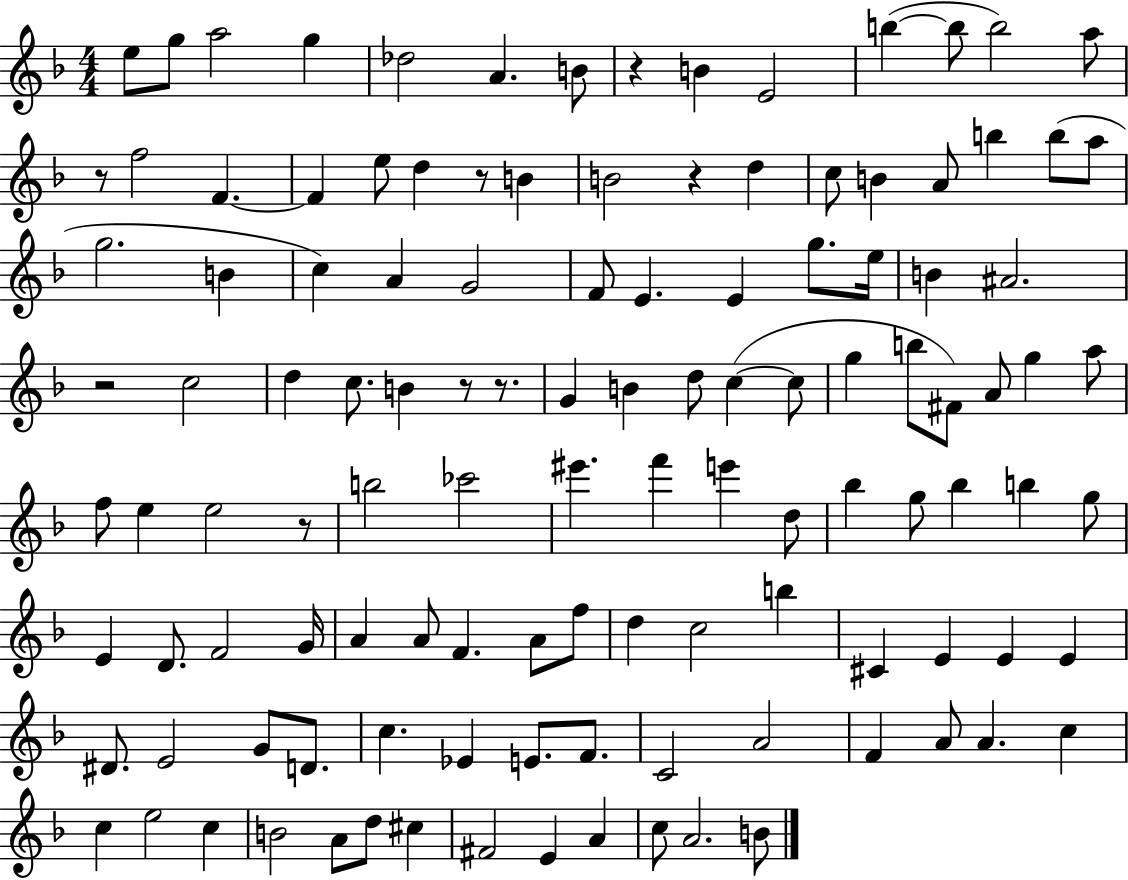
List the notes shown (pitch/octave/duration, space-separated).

E5/e G5/e A5/h G5/q Db5/h A4/q. B4/e R/q B4/q E4/h B5/q B5/e B5/h A5/e R/e F5/h F4/q. F4/q E5/e D5/q R/e B4/q B4/h R/q D5/q C5/e B4/q A4/e B5/q B5/e A5/e G5/h. B4/q C5/q A4/q G4/h F4/e E4/q. E4/q G5/e. E5/s B4/q A#4/h. R/h C5/h D5/q C5/e. B4/q R/e R/e. G4/q B4/q D5/e C5/q C5/e G5/q B5/e F#4/e A4/e G5/q A5/e F5/e E5/q E5/h R/e B5/h Cb6/h E#6/q. F6/q E6/q D5/e Bb5/q G5/e Bb5/q B5/q G5/e E4/q D4/e. F4/h G4/s A4/q A4/e F4/q. A4/e F5/e D5/q C5/h B5/q C#4/q E4/q E4/q E4/q D#4/e. E4/h G4/e D4/e. C5/q. Eb4/q E4/e. F4/e. C4/h A4/h F4/q A4/e A4/q. C5/q C5/q E5/h C5/q B4/h A4/e D5/e C#5/q F#4/h E4/q A4/q C5/e A4/h. B4/e